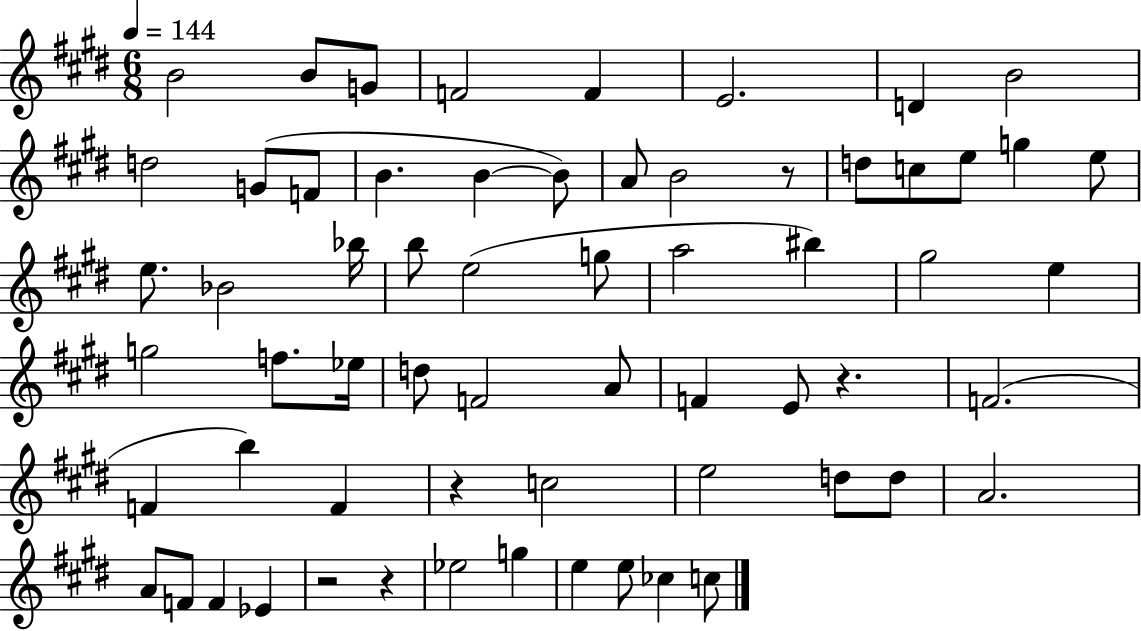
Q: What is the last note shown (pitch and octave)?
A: C5